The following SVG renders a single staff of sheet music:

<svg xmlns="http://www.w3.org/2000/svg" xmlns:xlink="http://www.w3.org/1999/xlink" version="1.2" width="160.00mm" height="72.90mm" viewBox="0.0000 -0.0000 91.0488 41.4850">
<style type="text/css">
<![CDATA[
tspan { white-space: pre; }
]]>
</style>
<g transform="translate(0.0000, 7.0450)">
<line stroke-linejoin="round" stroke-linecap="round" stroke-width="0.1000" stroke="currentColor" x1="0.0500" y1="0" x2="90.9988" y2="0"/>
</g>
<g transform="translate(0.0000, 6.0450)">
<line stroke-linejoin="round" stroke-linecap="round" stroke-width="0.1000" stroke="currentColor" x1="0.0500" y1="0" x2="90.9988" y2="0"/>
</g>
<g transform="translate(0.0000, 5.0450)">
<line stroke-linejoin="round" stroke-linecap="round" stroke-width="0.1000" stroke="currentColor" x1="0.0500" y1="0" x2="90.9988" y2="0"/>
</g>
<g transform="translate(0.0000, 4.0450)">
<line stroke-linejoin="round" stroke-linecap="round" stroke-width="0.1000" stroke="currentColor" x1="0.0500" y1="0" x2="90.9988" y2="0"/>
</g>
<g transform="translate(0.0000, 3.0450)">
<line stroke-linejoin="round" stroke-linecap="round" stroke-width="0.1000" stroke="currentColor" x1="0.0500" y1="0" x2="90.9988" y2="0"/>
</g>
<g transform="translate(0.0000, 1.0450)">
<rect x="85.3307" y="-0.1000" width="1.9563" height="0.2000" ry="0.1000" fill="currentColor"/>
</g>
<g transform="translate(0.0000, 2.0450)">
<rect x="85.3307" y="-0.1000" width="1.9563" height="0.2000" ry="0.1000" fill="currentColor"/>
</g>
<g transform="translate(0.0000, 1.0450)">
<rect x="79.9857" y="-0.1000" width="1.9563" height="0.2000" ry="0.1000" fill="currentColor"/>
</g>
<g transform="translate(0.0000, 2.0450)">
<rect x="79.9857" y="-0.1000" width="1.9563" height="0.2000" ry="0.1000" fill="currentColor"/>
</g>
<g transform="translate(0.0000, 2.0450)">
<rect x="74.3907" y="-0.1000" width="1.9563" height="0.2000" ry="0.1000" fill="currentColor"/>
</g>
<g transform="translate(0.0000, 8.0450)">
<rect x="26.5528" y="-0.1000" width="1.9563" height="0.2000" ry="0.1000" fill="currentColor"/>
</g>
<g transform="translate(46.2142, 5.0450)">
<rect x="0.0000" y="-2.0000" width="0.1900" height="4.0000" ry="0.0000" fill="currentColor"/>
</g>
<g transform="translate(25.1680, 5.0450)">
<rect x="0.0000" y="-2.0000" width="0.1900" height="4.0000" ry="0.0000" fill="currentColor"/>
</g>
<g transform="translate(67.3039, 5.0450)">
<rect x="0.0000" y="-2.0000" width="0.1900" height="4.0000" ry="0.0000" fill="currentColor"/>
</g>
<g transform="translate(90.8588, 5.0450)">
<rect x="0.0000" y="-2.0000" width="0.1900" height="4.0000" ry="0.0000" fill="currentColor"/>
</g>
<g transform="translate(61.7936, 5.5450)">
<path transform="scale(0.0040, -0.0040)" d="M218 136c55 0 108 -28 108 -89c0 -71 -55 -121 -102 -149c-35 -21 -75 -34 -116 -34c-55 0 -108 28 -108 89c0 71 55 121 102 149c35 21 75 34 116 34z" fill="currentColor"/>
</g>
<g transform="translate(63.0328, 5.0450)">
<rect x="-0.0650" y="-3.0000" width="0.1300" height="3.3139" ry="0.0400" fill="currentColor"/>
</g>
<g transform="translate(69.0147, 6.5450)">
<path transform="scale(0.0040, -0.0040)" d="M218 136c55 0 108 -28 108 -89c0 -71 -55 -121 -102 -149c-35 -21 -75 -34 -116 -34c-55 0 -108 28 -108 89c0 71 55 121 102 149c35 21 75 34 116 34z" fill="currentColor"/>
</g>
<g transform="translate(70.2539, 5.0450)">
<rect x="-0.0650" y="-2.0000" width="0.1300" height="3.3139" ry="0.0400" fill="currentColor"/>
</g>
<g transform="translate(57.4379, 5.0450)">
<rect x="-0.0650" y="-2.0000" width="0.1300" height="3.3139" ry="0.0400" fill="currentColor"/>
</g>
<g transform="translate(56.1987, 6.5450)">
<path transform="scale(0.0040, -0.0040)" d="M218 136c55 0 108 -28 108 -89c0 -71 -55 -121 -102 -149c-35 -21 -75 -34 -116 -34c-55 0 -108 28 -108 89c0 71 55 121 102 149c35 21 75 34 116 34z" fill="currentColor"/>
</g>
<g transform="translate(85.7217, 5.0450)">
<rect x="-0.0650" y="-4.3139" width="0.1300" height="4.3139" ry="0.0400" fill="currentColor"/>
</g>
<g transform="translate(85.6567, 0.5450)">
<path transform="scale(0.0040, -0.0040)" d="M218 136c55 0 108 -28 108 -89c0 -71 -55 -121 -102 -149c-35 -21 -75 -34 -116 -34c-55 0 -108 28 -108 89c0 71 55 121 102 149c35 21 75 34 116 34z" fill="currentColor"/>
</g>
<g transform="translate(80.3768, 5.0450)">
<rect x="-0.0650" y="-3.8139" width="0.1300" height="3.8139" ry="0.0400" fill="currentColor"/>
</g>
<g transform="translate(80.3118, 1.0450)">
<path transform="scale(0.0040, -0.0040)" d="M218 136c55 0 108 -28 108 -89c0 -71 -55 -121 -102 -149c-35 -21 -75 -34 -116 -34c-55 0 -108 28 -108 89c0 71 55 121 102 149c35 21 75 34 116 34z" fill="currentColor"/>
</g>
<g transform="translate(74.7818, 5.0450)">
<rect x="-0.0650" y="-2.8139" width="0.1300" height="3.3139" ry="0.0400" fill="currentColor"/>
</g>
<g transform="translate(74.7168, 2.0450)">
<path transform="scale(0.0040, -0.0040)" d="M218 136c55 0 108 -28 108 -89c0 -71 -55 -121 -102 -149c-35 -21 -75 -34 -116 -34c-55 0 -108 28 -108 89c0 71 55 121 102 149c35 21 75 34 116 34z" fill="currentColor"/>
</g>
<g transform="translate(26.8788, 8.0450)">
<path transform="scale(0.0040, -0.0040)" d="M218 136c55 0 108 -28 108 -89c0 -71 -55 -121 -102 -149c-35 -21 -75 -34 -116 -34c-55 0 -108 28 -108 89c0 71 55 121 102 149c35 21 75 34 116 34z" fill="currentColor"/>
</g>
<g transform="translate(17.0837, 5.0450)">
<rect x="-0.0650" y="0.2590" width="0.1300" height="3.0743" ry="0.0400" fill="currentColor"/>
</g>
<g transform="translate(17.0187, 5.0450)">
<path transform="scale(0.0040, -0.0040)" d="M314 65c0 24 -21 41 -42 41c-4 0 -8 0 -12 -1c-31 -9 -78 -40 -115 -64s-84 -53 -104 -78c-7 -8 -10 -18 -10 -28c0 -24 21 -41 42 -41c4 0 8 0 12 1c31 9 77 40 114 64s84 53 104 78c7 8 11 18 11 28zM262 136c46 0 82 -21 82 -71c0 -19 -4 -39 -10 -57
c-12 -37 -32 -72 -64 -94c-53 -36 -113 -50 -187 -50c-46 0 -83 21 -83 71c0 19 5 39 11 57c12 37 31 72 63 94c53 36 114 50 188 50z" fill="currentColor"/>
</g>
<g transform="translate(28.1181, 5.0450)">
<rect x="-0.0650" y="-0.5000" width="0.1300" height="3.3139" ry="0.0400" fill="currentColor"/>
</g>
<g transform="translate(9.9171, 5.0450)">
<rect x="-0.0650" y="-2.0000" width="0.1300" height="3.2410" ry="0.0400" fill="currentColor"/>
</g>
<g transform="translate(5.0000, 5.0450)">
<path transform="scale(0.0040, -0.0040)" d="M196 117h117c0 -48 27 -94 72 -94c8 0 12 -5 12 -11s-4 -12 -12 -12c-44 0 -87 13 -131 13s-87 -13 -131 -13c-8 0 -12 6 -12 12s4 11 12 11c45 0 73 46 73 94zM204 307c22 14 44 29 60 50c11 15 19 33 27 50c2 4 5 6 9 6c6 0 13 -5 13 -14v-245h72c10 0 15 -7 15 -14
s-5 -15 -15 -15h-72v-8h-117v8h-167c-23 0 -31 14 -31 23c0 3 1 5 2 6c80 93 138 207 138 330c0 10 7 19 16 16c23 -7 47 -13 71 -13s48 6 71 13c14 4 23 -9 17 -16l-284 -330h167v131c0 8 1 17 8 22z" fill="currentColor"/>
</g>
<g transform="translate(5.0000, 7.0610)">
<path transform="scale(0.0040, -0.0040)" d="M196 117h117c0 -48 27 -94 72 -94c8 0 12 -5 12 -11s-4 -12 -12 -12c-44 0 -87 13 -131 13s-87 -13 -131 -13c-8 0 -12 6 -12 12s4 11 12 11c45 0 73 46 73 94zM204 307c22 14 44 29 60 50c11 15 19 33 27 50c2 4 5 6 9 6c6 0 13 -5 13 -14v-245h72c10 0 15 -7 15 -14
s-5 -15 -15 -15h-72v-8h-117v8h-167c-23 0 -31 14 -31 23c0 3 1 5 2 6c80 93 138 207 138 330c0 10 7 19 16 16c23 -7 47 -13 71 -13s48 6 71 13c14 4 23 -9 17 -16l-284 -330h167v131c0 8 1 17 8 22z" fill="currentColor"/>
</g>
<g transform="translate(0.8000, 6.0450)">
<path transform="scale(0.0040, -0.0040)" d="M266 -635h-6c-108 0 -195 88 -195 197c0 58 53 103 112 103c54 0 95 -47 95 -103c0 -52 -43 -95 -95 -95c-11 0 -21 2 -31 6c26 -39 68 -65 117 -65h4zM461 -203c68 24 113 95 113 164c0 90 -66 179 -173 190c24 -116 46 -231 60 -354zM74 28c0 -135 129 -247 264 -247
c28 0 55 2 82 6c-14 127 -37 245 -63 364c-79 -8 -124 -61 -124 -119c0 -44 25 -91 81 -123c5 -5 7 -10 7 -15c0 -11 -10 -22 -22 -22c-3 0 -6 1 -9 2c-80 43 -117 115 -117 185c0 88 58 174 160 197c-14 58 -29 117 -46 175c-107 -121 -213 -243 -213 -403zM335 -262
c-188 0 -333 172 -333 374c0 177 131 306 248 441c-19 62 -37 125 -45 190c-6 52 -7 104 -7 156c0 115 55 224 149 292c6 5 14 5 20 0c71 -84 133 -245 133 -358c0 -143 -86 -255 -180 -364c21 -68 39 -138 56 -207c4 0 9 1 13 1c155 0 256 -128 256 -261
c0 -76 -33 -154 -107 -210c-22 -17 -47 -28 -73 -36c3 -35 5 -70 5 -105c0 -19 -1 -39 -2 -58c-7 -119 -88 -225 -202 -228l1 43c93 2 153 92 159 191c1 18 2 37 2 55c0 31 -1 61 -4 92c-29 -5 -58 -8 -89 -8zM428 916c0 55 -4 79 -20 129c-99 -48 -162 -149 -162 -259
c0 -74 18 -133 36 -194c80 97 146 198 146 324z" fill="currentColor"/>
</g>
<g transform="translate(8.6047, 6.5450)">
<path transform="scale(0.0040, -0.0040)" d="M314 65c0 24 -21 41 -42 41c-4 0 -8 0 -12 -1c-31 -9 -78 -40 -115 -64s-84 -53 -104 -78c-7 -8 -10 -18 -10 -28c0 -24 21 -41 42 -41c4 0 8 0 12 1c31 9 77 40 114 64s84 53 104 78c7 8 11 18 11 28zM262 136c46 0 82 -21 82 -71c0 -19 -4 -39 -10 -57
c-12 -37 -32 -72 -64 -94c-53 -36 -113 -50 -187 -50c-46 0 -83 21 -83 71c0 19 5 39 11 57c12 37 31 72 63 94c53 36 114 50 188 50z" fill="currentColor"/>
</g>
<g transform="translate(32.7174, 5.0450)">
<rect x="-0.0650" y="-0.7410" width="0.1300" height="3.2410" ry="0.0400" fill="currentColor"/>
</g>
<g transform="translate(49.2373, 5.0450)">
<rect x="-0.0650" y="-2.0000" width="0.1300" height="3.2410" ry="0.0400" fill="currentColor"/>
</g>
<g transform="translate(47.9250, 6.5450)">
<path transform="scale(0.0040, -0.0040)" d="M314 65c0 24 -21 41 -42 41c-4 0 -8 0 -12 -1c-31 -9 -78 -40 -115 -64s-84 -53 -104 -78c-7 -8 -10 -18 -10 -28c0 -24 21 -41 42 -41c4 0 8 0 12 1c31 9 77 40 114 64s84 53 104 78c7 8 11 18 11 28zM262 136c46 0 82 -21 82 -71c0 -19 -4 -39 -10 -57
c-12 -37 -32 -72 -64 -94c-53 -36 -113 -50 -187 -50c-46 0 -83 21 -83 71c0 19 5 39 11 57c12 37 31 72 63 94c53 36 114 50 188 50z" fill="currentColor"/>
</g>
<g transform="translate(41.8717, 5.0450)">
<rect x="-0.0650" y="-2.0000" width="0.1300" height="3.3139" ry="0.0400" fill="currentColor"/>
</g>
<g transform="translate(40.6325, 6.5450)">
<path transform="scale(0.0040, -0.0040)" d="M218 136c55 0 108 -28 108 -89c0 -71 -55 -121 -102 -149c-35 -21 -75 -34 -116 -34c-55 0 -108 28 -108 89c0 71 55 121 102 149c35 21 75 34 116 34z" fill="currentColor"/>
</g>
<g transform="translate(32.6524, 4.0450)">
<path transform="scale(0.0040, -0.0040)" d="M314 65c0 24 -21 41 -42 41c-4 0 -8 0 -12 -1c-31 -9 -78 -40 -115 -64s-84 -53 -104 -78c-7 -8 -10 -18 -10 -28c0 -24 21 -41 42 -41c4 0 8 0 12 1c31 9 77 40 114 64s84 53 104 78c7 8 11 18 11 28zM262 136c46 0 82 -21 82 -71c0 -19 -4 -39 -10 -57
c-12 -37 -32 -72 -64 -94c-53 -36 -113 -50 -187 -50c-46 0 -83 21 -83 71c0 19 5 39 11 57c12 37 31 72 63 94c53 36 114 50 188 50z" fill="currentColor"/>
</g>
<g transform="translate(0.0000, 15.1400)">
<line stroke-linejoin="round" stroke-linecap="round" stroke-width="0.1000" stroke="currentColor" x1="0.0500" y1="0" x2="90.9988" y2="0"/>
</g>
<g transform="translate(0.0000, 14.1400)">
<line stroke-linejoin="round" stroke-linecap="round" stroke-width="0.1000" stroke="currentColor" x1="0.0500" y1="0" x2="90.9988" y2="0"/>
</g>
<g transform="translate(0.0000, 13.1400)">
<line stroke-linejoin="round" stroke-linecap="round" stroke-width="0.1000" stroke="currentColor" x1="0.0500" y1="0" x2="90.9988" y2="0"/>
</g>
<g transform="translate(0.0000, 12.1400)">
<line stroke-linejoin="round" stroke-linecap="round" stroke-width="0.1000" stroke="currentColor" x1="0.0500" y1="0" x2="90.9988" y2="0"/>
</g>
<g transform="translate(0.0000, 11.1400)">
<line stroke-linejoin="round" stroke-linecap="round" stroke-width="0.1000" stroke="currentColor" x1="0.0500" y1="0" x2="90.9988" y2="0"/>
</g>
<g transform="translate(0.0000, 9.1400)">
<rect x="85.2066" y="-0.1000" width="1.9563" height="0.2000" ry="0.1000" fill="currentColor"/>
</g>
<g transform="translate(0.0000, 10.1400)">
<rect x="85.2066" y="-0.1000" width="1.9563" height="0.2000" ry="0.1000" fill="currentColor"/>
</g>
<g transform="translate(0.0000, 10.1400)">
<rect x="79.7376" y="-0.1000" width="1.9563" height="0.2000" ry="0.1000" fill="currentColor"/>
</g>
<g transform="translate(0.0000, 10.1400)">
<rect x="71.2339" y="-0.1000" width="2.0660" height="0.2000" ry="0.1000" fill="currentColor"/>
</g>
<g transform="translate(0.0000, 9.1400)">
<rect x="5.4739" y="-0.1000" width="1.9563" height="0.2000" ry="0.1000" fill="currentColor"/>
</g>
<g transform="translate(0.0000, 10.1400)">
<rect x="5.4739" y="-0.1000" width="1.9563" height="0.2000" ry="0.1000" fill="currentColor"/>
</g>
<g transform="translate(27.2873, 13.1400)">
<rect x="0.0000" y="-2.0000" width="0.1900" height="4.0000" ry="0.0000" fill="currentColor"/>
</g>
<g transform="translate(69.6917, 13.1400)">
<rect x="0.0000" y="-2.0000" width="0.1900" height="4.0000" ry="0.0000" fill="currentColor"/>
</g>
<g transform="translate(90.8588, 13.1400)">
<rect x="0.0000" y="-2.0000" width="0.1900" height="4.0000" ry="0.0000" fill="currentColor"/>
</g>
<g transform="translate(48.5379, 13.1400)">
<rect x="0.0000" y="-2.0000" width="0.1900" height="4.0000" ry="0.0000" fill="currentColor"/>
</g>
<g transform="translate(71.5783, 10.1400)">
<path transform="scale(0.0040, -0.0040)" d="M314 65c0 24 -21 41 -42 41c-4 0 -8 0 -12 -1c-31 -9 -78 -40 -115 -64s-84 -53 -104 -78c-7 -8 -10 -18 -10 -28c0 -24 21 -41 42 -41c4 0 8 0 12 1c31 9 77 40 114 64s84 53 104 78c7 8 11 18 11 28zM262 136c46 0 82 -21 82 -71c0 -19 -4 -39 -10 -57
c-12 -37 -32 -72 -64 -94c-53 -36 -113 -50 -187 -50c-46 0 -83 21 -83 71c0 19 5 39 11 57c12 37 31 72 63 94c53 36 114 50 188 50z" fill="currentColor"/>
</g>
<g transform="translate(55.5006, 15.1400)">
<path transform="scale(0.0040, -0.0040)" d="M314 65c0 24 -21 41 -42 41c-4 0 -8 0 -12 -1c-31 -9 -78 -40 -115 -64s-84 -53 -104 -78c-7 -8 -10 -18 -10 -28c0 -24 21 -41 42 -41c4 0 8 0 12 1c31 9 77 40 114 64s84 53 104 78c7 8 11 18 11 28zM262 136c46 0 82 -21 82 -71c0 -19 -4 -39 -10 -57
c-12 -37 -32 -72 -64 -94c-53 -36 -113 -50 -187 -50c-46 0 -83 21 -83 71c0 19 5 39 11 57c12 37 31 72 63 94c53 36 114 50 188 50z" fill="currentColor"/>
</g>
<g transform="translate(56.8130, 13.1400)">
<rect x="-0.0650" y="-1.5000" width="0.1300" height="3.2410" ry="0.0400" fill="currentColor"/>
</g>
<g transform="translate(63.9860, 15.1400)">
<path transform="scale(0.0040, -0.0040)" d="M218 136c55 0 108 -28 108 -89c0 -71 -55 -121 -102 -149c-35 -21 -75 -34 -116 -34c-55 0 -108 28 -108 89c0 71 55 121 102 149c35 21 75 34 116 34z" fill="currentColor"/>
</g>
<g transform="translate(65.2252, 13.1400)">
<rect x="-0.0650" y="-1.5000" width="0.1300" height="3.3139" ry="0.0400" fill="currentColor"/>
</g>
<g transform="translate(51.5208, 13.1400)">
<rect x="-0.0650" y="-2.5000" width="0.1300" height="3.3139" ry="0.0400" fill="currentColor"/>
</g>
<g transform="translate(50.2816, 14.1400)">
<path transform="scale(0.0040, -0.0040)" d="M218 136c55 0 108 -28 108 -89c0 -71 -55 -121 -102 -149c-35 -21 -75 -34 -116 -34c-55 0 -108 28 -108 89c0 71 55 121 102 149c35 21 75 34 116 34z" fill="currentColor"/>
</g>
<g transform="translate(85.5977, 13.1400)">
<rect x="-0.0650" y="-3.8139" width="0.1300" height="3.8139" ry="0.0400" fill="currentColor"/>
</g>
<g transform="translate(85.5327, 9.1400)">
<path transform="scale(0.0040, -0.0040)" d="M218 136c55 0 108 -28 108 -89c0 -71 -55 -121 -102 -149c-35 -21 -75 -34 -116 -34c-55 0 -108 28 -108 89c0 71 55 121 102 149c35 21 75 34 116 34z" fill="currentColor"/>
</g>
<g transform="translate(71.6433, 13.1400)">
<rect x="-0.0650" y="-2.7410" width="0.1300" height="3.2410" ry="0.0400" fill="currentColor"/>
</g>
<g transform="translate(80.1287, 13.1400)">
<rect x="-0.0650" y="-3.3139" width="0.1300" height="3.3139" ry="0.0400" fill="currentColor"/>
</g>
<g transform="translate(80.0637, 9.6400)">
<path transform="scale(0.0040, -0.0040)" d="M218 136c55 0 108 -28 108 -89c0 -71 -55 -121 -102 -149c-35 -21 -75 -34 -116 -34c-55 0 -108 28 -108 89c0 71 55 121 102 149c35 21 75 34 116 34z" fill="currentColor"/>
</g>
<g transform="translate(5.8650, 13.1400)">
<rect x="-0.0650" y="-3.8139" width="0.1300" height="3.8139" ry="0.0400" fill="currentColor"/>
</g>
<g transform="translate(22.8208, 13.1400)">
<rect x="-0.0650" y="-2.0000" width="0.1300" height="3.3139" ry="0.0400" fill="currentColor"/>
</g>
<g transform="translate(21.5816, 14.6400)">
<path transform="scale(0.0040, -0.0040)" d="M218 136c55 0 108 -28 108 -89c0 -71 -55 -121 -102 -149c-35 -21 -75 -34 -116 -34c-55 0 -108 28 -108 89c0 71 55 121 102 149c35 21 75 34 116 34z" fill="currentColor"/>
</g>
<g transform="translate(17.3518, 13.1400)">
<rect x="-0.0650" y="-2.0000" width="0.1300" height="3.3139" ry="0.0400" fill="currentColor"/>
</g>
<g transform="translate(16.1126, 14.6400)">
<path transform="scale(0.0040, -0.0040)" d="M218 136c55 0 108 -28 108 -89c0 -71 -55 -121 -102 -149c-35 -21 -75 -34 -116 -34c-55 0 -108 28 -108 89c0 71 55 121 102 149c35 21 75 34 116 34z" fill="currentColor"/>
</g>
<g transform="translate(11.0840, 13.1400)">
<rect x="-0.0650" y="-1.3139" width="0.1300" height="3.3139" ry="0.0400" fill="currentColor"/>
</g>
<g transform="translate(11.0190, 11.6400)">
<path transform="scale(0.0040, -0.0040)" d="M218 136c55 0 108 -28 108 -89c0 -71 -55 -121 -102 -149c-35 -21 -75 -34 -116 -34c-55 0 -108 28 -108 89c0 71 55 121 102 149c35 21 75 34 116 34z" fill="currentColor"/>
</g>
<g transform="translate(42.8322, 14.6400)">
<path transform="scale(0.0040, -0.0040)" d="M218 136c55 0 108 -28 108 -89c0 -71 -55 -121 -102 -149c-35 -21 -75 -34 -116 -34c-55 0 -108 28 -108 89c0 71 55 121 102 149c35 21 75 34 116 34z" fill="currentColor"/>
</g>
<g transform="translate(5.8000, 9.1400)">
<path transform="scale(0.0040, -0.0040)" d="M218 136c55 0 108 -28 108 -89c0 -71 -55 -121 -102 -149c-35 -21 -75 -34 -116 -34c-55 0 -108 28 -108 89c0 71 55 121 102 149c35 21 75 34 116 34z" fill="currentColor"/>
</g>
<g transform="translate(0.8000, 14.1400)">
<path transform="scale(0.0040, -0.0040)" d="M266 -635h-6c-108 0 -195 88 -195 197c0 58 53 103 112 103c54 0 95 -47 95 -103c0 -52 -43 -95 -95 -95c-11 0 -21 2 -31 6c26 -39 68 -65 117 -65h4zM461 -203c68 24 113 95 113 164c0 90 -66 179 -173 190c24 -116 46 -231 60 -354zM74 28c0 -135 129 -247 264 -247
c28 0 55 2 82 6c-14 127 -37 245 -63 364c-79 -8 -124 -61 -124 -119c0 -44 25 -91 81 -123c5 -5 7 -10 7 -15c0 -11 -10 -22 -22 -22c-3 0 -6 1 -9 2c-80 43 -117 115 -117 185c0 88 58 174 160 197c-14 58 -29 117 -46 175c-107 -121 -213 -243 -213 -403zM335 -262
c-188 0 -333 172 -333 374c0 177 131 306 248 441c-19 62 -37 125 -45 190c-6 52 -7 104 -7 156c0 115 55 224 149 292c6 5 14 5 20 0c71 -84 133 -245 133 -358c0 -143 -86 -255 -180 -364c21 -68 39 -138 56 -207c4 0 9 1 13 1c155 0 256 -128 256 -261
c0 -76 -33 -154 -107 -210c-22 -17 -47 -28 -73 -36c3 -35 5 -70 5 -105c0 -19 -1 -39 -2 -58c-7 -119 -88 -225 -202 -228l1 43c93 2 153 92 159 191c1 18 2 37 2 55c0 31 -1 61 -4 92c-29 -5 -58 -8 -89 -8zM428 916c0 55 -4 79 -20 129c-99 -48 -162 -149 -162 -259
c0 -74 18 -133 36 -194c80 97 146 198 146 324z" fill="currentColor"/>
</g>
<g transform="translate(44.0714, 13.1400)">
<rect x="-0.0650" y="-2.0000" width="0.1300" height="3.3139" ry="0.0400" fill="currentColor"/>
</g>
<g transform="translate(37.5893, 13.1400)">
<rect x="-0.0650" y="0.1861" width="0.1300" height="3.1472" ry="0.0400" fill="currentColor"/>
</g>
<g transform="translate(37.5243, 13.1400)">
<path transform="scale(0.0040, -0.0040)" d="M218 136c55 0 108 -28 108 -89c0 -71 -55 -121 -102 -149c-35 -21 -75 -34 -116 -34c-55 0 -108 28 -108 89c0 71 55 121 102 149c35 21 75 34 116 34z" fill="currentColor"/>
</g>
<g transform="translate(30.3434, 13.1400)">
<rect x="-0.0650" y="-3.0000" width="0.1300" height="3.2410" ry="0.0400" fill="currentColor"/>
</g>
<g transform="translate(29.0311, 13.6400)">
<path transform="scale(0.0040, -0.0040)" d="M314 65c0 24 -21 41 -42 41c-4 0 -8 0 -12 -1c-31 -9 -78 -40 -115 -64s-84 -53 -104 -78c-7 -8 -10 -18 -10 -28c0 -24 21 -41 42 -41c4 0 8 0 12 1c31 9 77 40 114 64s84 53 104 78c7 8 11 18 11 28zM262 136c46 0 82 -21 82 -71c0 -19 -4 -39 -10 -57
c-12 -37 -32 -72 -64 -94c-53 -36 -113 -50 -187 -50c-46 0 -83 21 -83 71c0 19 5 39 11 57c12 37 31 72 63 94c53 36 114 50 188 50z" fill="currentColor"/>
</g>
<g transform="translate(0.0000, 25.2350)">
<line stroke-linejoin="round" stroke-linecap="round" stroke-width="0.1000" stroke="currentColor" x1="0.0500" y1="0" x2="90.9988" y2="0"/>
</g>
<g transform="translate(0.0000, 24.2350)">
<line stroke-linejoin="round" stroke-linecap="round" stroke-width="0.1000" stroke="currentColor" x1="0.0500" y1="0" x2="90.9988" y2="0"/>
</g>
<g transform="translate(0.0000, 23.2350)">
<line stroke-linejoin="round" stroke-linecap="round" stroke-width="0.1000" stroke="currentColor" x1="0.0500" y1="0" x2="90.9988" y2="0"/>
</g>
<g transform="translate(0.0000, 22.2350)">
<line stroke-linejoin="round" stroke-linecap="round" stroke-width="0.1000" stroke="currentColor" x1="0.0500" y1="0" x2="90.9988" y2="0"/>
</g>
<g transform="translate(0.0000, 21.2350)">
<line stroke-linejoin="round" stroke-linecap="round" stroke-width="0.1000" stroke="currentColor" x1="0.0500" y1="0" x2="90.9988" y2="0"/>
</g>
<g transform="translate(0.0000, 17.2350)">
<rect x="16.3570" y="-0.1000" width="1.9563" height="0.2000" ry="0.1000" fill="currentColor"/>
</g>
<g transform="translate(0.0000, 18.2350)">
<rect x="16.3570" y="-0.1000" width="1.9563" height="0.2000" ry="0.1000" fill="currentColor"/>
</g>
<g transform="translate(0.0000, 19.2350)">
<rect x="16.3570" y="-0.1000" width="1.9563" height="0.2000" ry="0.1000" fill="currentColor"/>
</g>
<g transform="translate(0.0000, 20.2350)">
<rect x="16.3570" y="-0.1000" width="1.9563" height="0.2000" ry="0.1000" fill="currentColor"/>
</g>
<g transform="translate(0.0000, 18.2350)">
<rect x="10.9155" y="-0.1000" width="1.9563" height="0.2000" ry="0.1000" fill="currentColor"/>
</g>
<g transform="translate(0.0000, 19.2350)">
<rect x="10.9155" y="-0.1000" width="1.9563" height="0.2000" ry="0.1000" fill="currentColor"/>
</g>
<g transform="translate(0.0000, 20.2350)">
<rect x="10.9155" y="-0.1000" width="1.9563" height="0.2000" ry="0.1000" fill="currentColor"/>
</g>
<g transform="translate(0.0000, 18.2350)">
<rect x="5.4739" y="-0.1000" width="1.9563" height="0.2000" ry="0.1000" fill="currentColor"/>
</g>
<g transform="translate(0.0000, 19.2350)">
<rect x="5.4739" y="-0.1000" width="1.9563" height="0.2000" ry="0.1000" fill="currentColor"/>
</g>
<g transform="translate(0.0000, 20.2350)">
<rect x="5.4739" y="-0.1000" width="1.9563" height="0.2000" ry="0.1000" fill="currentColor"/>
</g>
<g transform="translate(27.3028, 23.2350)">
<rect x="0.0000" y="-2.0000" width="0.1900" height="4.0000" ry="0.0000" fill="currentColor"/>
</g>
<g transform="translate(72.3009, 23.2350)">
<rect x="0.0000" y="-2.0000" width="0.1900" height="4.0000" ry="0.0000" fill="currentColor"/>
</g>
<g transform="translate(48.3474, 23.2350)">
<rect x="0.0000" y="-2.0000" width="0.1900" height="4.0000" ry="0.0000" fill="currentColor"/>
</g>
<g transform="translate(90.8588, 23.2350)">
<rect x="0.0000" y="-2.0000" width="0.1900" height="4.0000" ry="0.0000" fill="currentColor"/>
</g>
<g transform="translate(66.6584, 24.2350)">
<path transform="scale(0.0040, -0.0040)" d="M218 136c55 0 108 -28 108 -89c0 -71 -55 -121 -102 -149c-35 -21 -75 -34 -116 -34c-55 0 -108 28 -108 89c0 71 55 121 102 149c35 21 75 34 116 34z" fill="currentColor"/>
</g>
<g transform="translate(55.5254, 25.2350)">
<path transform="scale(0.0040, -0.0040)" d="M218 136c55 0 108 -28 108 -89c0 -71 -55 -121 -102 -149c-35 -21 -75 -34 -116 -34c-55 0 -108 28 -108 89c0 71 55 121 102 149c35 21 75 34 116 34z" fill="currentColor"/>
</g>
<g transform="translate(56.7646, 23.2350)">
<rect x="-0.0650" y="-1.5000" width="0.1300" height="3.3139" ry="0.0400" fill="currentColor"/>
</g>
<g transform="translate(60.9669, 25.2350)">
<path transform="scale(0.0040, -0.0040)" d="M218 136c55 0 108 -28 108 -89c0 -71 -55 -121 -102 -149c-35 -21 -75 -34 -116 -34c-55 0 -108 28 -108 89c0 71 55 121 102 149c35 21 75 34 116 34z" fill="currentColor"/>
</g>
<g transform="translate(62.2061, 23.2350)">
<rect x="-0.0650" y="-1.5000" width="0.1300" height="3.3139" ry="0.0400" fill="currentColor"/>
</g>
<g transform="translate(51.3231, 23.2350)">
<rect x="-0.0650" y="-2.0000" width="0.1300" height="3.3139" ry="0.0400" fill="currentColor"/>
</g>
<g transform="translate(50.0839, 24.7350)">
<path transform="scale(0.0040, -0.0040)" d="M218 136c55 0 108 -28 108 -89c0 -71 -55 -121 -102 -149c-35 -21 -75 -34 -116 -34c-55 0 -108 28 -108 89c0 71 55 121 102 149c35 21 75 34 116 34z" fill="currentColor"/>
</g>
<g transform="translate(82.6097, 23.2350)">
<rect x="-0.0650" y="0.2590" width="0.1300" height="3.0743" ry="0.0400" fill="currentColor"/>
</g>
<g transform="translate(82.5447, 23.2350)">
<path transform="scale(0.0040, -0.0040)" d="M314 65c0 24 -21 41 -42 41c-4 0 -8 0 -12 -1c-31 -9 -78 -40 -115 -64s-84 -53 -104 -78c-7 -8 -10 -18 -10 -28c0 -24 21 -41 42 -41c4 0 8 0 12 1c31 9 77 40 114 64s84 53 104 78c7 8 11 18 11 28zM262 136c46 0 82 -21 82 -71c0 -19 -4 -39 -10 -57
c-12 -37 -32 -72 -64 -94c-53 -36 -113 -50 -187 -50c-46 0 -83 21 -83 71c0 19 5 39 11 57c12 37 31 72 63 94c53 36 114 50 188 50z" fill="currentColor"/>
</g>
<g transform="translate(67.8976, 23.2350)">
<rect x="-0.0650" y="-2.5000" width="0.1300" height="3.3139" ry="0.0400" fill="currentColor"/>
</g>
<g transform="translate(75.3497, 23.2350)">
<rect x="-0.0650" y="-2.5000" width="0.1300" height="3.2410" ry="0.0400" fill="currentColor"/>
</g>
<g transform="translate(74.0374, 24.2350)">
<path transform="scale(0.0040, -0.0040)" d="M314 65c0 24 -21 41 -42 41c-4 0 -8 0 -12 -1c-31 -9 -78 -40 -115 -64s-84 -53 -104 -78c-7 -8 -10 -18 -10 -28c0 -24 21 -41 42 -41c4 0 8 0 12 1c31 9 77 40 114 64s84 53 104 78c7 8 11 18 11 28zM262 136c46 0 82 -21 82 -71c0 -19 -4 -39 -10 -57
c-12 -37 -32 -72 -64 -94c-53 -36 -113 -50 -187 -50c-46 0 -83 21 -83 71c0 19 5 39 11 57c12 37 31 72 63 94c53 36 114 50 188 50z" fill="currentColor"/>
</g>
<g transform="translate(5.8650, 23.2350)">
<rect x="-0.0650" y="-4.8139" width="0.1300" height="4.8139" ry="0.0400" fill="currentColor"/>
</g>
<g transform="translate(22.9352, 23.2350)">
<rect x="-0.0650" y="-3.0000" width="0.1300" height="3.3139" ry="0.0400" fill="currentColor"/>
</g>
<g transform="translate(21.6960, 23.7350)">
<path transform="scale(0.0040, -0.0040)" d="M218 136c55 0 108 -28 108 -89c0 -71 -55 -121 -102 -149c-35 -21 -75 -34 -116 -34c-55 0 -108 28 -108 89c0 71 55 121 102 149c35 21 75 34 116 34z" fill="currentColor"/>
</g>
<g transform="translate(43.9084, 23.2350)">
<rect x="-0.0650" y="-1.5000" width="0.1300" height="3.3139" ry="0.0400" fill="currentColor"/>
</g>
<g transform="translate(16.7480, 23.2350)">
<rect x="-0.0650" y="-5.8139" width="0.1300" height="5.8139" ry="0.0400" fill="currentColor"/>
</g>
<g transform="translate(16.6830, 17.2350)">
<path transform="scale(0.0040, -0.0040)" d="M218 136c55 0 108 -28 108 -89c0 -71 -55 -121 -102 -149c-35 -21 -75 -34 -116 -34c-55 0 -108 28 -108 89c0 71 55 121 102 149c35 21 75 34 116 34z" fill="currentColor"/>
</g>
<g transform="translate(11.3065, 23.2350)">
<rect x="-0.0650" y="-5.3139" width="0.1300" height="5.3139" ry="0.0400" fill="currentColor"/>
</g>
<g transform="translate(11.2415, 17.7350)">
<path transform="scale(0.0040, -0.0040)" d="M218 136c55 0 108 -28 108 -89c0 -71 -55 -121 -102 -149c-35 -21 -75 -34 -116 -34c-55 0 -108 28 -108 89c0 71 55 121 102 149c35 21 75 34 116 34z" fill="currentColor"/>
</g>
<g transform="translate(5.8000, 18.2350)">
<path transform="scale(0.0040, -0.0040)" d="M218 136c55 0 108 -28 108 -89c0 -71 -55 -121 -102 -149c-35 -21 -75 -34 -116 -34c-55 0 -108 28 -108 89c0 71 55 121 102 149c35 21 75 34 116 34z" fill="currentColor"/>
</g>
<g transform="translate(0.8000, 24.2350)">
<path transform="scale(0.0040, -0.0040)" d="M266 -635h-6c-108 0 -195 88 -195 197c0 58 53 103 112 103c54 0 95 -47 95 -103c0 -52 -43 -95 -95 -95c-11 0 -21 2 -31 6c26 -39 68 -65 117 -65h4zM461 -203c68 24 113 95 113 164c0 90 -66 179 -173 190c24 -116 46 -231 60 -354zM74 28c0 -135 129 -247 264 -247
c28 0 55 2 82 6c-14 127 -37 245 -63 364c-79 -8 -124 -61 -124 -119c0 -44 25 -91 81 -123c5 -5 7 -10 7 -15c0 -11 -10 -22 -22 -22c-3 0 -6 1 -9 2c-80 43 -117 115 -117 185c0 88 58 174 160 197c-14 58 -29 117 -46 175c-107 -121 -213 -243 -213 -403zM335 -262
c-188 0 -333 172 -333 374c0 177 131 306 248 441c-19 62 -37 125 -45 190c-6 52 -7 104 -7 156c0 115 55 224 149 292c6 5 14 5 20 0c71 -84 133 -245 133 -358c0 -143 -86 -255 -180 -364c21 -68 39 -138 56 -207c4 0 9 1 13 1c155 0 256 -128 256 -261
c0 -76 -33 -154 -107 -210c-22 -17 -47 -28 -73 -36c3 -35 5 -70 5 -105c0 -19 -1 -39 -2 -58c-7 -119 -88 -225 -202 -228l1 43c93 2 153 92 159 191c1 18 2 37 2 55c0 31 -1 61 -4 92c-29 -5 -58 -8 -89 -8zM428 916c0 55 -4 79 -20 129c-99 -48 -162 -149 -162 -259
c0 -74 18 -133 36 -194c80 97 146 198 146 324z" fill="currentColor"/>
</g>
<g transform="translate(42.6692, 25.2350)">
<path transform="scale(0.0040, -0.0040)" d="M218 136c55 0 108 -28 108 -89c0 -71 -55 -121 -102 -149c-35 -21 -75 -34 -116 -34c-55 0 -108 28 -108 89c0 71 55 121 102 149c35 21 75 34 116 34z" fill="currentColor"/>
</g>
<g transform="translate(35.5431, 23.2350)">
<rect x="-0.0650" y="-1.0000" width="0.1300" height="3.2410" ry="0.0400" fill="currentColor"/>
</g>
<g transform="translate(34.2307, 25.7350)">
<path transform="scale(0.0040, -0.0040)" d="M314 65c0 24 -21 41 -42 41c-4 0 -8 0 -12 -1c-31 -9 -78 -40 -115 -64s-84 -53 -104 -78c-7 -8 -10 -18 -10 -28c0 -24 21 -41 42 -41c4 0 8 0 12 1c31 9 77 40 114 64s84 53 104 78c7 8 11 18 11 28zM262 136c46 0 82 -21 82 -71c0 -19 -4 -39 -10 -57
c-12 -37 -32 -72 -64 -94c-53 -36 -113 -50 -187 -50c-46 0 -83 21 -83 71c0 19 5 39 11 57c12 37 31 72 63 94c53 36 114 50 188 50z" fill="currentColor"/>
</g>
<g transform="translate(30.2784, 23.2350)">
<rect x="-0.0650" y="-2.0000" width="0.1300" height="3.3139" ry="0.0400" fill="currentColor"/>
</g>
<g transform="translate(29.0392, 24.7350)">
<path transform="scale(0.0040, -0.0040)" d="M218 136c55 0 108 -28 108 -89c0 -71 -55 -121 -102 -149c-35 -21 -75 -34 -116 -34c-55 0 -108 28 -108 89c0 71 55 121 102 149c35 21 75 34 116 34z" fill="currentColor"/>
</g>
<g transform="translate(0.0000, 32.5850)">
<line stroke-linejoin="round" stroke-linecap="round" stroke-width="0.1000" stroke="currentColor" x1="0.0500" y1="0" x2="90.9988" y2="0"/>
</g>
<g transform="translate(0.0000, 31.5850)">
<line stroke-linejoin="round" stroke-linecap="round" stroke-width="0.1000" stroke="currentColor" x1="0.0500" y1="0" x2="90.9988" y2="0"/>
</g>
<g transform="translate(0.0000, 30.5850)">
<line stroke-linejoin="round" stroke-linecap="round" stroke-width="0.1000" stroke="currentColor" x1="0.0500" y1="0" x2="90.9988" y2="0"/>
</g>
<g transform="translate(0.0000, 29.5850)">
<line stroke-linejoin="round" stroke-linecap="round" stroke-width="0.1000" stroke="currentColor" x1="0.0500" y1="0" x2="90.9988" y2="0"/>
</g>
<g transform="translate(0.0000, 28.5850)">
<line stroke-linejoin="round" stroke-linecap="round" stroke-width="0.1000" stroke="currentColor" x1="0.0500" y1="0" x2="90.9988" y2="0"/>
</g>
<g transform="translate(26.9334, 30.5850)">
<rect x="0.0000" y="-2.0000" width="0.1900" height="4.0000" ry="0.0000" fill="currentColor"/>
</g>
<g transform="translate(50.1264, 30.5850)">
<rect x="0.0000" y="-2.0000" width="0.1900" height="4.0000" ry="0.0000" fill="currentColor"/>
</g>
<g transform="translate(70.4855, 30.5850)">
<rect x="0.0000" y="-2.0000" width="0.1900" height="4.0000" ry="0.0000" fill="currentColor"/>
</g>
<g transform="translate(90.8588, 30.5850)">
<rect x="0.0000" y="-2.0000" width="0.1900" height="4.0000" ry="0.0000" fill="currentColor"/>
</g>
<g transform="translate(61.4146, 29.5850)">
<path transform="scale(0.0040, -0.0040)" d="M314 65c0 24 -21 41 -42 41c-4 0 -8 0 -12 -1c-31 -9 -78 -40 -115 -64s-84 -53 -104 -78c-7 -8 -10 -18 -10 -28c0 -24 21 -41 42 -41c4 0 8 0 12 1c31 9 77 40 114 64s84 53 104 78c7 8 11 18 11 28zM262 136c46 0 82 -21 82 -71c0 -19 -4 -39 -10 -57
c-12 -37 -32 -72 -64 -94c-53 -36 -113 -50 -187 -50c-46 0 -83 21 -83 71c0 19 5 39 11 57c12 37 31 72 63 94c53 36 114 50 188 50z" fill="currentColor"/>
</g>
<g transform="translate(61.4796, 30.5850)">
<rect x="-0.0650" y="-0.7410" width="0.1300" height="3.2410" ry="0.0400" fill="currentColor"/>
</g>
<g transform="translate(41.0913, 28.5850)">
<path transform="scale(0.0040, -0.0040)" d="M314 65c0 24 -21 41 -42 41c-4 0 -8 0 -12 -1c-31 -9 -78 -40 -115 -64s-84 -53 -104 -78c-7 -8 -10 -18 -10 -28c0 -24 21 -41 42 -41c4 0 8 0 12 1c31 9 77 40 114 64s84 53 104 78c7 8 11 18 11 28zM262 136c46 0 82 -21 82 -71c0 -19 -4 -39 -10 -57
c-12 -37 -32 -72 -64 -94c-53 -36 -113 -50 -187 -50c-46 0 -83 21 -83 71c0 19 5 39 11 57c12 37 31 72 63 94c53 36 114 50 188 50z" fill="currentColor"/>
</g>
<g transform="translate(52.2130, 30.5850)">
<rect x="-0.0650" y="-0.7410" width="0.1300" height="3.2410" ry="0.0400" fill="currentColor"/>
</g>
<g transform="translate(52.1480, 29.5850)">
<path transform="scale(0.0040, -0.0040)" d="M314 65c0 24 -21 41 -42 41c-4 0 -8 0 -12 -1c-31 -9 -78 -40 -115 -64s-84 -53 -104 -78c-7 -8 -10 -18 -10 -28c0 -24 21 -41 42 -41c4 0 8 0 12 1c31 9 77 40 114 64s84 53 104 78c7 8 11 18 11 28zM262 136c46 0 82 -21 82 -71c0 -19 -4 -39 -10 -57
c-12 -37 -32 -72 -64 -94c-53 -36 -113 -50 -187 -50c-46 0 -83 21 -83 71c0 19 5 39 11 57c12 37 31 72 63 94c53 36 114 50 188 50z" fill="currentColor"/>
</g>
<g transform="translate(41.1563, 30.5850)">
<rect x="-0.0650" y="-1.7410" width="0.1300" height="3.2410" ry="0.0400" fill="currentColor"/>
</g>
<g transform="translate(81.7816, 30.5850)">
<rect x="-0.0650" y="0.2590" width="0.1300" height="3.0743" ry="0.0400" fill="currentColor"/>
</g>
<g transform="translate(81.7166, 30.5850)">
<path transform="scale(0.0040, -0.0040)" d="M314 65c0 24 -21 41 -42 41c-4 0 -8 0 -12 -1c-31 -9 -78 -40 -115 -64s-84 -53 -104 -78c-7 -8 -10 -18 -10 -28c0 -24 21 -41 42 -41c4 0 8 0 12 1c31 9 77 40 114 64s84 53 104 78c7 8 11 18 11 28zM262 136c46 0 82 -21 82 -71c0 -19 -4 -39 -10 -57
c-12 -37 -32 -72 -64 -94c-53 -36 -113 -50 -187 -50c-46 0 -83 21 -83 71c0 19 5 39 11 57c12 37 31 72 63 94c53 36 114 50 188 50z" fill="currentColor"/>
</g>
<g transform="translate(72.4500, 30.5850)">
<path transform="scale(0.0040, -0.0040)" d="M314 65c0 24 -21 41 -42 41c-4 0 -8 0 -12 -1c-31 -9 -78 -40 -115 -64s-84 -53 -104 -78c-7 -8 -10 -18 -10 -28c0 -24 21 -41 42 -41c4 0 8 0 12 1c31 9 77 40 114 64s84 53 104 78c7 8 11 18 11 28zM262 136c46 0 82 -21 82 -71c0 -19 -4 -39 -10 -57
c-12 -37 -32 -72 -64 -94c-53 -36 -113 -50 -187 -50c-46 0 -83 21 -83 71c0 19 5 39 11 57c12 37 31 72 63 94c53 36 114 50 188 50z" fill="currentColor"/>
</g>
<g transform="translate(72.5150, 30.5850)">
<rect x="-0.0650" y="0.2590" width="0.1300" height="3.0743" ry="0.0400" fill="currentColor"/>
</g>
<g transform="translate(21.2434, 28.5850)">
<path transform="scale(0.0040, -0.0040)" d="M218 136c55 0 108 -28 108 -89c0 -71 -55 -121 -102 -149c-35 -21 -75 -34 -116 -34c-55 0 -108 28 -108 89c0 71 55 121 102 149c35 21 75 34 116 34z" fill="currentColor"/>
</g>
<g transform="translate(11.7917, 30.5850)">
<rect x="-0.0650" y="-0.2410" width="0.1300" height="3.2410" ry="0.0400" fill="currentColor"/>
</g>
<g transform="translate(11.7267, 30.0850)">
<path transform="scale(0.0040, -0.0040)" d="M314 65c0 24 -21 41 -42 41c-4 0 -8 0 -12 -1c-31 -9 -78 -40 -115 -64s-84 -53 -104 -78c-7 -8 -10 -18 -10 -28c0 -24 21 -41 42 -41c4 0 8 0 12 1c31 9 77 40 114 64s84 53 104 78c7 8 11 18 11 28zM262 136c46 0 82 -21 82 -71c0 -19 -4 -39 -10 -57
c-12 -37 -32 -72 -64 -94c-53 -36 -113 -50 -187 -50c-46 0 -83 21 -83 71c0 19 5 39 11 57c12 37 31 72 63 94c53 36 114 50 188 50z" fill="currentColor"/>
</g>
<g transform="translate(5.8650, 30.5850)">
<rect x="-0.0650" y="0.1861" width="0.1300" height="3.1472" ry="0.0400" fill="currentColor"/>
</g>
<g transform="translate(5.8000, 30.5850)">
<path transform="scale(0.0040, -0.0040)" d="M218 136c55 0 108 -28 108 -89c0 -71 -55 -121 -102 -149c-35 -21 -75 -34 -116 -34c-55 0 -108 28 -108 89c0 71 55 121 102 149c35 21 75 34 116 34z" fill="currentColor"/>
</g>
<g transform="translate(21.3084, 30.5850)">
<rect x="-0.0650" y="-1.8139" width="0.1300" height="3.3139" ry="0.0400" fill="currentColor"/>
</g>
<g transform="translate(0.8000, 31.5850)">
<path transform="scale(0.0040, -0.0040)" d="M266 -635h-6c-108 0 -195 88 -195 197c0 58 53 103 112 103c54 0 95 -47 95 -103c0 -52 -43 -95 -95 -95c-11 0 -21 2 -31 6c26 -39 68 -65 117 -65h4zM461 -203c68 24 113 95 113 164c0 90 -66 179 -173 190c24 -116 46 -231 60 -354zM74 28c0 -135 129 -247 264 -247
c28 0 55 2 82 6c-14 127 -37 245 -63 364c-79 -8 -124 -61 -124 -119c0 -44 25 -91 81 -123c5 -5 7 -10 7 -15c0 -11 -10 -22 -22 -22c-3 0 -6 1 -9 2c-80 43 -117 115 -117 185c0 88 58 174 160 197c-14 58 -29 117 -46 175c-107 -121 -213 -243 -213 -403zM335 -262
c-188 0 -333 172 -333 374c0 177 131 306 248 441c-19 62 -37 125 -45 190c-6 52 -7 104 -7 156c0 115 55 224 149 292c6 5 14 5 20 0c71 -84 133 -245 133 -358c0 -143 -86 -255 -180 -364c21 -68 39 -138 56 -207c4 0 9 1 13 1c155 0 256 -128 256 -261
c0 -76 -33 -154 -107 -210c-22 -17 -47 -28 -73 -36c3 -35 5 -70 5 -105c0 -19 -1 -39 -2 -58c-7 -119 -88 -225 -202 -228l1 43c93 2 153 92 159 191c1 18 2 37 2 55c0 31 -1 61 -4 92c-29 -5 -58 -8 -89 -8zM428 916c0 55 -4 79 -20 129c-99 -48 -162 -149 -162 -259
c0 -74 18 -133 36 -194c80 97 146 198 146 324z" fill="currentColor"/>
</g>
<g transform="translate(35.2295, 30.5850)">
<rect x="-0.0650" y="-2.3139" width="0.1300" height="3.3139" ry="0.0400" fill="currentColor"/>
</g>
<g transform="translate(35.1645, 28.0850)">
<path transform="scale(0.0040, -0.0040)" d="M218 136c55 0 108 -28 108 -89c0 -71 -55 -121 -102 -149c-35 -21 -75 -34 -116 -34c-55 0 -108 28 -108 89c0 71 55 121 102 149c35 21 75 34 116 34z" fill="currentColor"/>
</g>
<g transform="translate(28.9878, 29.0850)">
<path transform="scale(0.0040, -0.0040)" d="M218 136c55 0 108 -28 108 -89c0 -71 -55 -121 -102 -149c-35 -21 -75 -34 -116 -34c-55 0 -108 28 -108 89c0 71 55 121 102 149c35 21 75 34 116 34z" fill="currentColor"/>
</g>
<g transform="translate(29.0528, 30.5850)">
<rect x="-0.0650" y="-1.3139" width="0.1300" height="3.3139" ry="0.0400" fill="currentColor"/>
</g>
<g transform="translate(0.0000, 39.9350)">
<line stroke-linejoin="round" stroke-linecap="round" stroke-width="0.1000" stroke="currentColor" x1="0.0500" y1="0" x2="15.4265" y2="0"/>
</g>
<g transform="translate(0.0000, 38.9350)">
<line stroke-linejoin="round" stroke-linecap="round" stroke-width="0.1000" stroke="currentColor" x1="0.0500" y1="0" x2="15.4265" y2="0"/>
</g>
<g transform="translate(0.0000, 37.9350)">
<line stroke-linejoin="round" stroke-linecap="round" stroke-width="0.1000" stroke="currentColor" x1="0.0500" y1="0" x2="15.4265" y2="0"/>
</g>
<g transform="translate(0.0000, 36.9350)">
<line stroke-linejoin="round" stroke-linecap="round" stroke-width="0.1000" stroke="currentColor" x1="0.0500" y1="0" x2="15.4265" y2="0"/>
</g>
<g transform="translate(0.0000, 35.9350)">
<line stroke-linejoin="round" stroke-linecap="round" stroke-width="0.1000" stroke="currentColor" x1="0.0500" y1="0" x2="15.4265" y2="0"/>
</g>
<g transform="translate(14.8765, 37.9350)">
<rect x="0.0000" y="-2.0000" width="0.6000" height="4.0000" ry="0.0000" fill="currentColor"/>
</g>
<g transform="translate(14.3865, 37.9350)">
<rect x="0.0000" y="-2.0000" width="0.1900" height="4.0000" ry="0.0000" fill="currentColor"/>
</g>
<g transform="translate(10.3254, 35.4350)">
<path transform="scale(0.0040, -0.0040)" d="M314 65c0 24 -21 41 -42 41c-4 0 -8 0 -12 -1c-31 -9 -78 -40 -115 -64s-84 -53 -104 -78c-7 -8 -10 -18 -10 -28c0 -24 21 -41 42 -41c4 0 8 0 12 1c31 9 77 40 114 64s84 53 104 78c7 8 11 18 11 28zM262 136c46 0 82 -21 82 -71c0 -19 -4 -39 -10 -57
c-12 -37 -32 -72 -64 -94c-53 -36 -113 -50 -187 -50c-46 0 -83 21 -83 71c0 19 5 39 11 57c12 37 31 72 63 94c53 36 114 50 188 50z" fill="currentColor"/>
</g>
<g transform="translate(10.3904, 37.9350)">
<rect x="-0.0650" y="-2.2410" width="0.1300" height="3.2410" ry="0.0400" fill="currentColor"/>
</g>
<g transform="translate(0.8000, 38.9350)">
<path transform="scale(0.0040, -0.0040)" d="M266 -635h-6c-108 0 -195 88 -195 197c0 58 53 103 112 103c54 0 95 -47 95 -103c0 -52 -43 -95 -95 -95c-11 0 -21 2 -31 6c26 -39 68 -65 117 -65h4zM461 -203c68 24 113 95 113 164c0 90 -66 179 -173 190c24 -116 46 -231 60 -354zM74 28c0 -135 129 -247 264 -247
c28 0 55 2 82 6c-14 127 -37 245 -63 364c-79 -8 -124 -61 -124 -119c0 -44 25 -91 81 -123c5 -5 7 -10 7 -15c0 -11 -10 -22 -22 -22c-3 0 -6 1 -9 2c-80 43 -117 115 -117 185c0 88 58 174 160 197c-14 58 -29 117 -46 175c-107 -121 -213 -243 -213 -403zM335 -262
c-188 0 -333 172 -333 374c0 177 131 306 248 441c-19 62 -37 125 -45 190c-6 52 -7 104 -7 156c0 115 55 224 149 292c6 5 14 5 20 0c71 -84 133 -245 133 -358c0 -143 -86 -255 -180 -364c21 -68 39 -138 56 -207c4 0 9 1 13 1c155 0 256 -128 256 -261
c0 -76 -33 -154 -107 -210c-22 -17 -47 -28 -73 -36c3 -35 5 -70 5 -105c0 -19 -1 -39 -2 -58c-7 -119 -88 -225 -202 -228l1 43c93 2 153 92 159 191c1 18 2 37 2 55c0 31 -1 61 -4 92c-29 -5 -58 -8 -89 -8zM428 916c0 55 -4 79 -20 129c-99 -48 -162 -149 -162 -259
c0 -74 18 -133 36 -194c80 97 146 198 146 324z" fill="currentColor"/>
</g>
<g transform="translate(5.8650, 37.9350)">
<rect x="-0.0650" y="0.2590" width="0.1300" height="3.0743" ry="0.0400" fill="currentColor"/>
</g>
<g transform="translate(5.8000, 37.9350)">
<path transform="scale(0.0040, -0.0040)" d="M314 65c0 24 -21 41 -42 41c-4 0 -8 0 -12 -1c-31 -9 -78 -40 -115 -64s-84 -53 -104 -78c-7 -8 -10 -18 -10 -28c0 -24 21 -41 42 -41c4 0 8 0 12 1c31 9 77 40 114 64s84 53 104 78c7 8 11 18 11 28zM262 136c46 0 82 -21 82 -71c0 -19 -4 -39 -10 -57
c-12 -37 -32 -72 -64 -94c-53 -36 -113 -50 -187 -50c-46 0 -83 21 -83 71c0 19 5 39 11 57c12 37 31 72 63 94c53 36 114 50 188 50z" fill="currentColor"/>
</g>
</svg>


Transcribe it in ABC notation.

X:1
T:
M:4/4
L:1/8
K:C
F4 B4 | C2 d4 F2 | F4 F2 A2 | F2 a2 c'2 d'2 |
c'2 e2 F2 F2 | A4 B2 F2 | G2 E4 E2 | a4 b2 c'2 |
e'2 f'2 g'2 A2 | F2 D4 E2 | F2 E2 E2 G2 | G4 B4 |
B2 c4 f2 | e2 g2 f4 | d4 d4 | B4 B4 |
B4 g4 |]